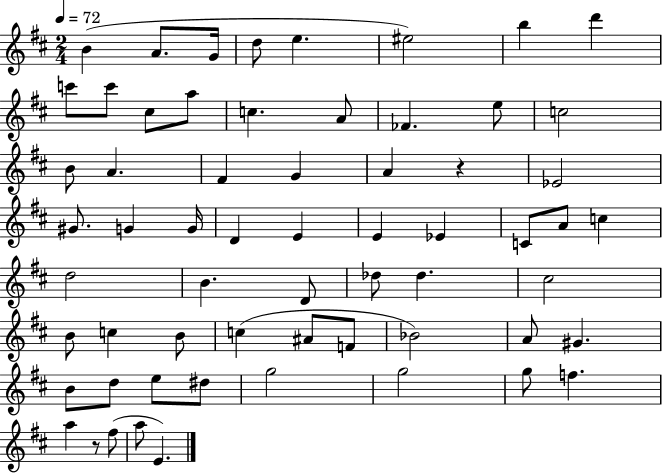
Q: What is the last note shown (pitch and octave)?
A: E4